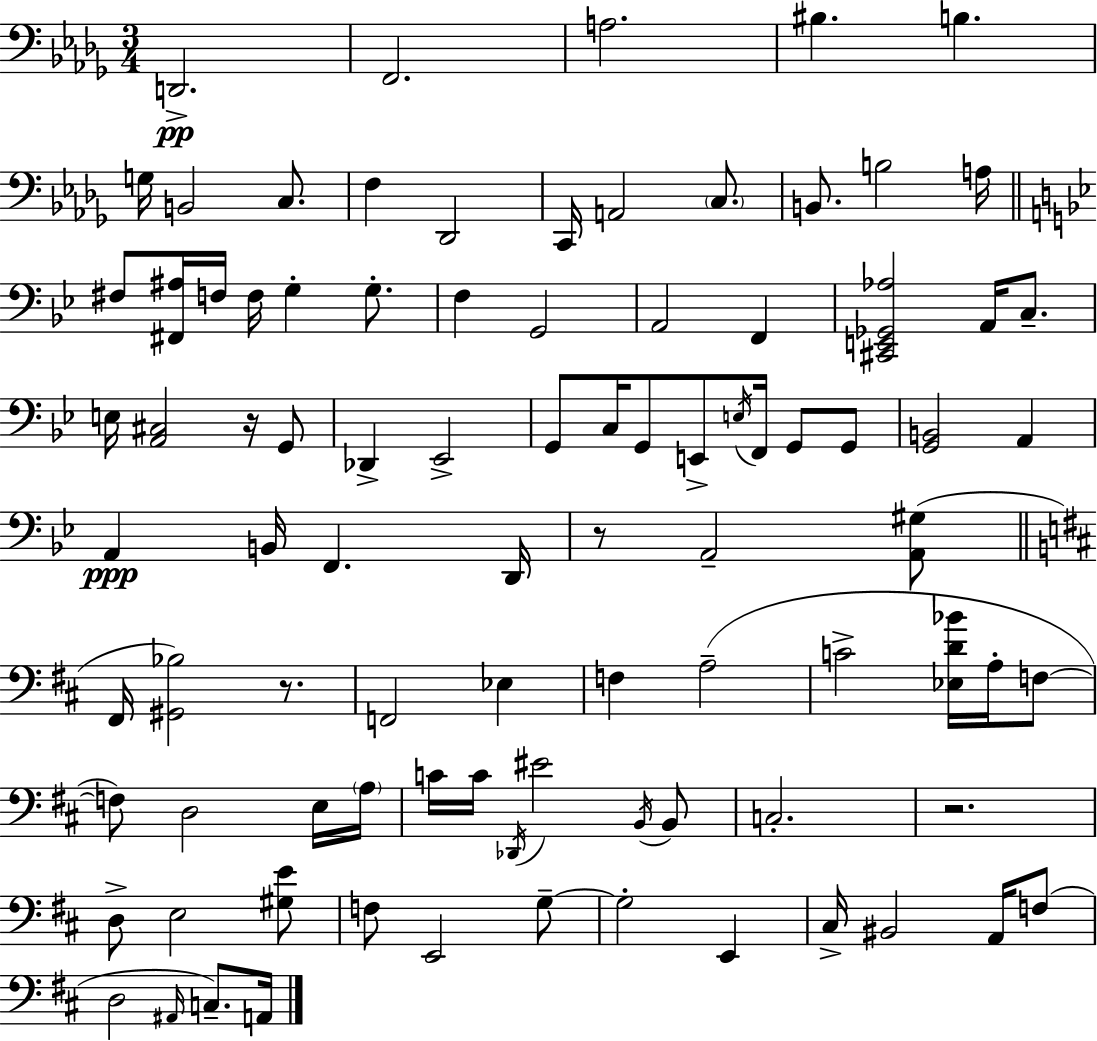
X:1
T:
M:3/4
L:1/8
K:Bbm clef=bass
!pp!!accent!=D,,6 | F,,6 | =A,6 | ^B,3 =B,3 |
=G,/2 =B,,4 C,3/2 | F,2 D,,4 | C,,/2 =A,,4 C,3/2 | =B,,3/2 =B,4 =A,/2 ||
K:Bb clef=bass
^F, [^F,,^A,]/2 =F,/2 =F,/2 .G,2 .G,3/2 | F,2 G,,4 | A,,4 F,,2 | [^C,,=E,,_G,,_A,]4 =A,,/2 !tenuto!=C,3/2 |
=E,/2 [A,,^C,]4 z/2 G,, | !accent!_D,,2 !accent!E,,4 | G,, C,/2 G,, !accent!=E,, {/=E,/2} F,,/2 G,, G,, | [G,,=B,,]4 A,,2 |
!ppp!A,,2 =B,,/2 F,,3 D,,/2 | z !tenuto!A,,4 ([A,,^G,] ||
K:Bm clef=bass
F,,/2 [^G,,_B,]4) z3/2 | =F,,4 _E,2 | =F,2 (!tenuto!A,4 | !accent!=C4 [_E,D_B]/2 .A,/2 =F,- |
=F,) D,4 E,/2 A,/2 | =C/2 =C/2 {/_D,,/2} ^E4 {/B,,/2} B,, | .=C,6 | z6 |
!accent!D, E,4 [^G,E] | =F, E,,4 !tenuto!G,- | .G,4 E,,2 | !accent!C,/2 ^B,,4 A,,/2 (=F, |
D,4 {^A,,/2} !tenuto!=C,3/2) =A,,/2 |]